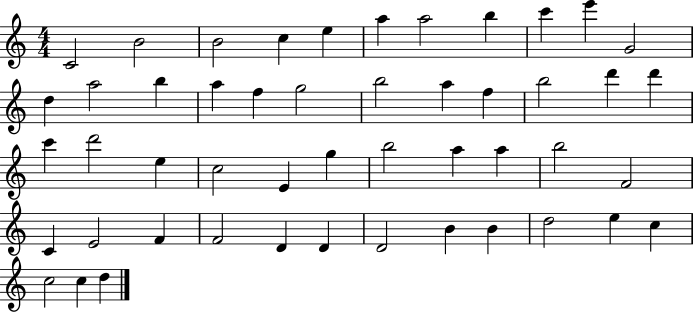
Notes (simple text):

C4/h B4/h B4/h C5/q E5/q A5/q A5/h B5/q C6/q E6/q G4/h D5/q A5/h B5/q A5/q F5/q G5/h B5/h A5/q F5/q B5/h D6/q D6/q C6/q D6/h E5/q C5/h E4/q G5/q B5/h A5/q A5/q B5/h F4/h C4/q E4/h F4/q F4/h D4/q D4/q D4/h B4/q B4/q D5/h E5/q C5/q C5/h C5/q D5/q